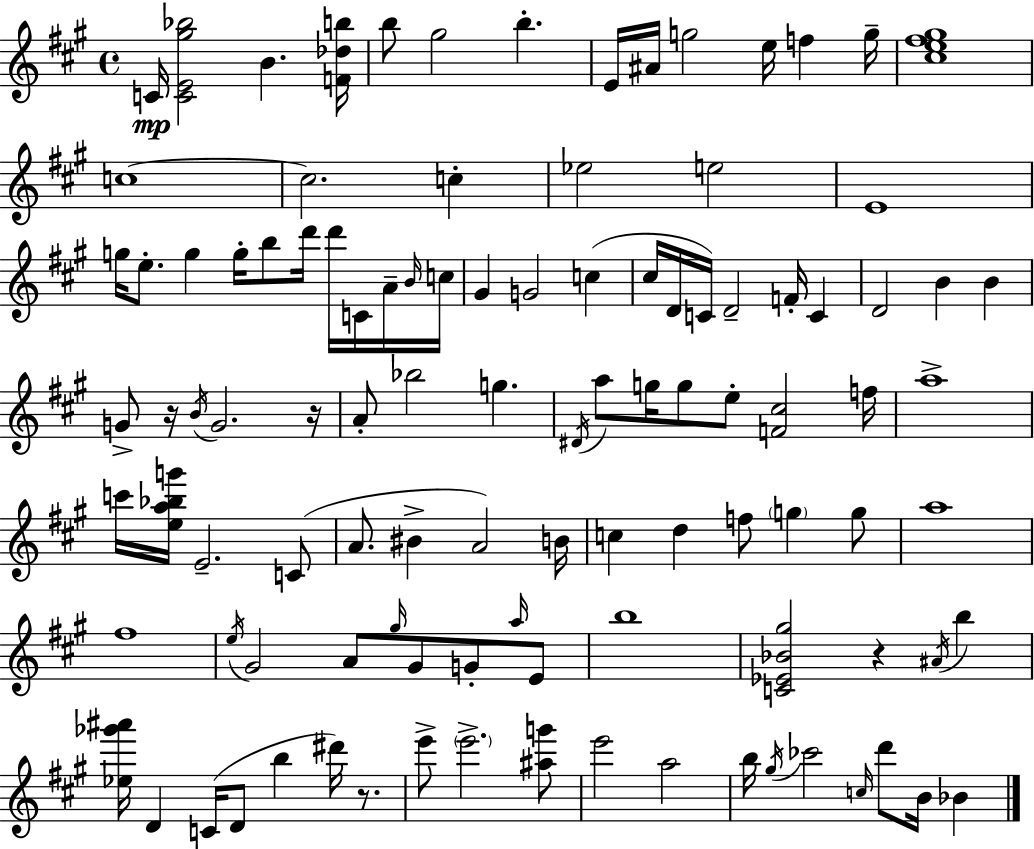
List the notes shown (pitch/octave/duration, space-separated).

C4/s [C4,E4,G#5,Bb5]/h B4/q. [F4,Db5,B5]/s B5/e G#5/h B5/q. E4/s A#4/s G5/h E5/s F5/q G5/s [C#5,E5,F#5,G#5]/w C5/w C5/h. C5/q Eb5/h E5/h E4/w G5/s E5/e. G5/q G5/s B5/e D6/s D6/s C4/s A4/s {B4/s} C5/s G#4/q G4/h C5/q C#5/s D4/s C4/s D4/h F4/s C4/q D4/h B4/q B4/q G4/e R/s {B4/s} G4/h. R/s A4/e Bb5/h G5/q. {D#4/s} A5/e G5/s G5/e E5/e [F4,C#5]/h F5/s A5/w C6/s [E5,A5,Bb5,G6]/s E4/h. C4/e A4/e. B#4/q A4/h B4/s C5/q D5/q F5/e G5/q G5/e A5/w F#5/w {E5/s} G#4/h A4/e {G#5/s} G#4/e G4/e {A5/s} E4/e B5/w [C4,Eb4,Bb4,G#5]/h R/q {A#4/s} B5/q [Eb5,Gb6,A#6]/s D4/q C4/s D4/e B5/q D#6/s R/e. E6/e E6/h. [A#5,G6]/e E6/h A5/h B5/s {G#5/s} Cb6/h {C5/s} D6/e B4/s Bb4/q